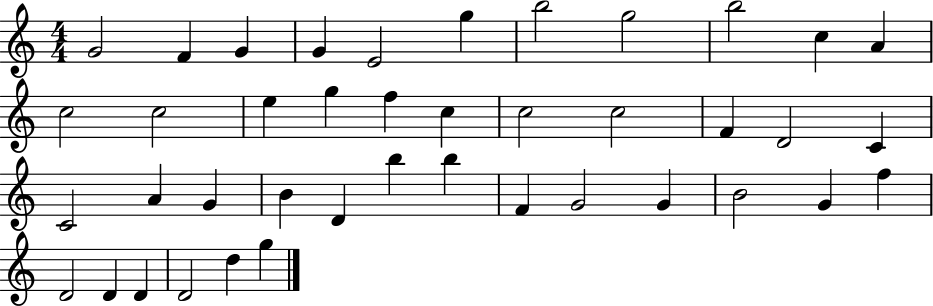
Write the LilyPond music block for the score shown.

{
  \clef treble
  \numericTimeSignature
  \time 4/4
  \key c \major
  g'2 f'4 g'4 | g'4 e'2 g''4 | b''2 g''2 | b''2 c''4 a'4 | \break c''2 c''2 | e''4 g''4 f''4 c''4 | c''2 c''2 | f'4 d'2 c'4 | \break c'2 a'4 g'4 | b'4 d'4 b''4 b''4 | f'4 g'2 g'4 | b'2 g'4 f''4 | \break d'2 d'4 d'4 | d'2 d''4 g''4 | \bar "|."
}